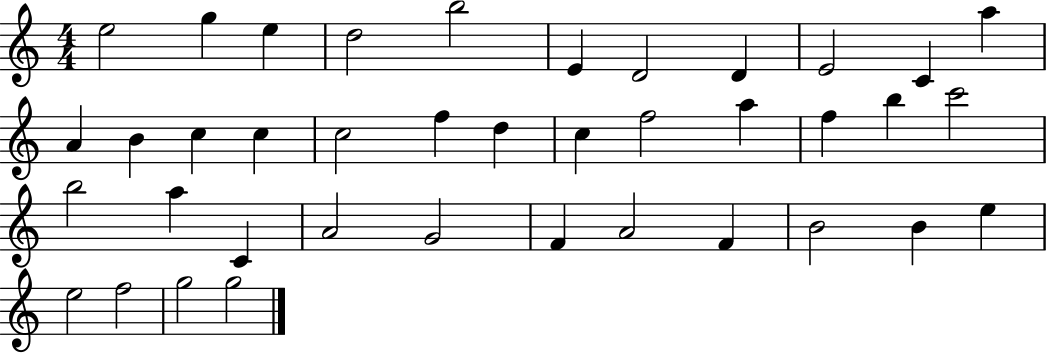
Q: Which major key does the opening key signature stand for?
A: C major